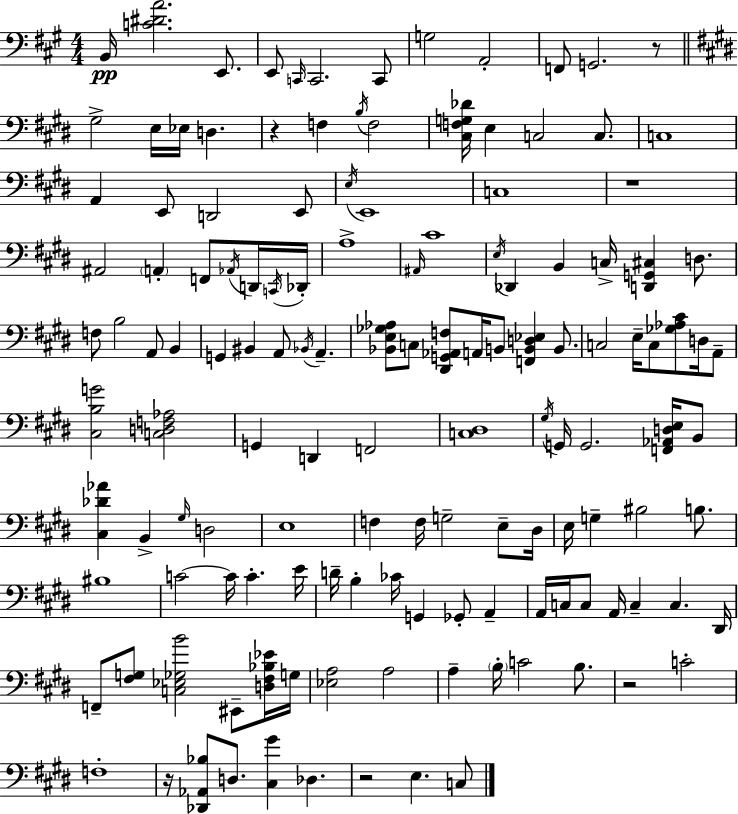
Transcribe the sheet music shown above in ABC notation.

X:1
T:
M:4/4
L:1/8
K:A clef=bass
!pp!B,,/2 [=C^DA]6 E,,3/2 | E,, {=C,,/2} =C,,6 =C,, | =G,4 .A,,4 | =F,, =G,,6 z ||
K:E clef=bass
!accent!G,4 E,/2 _E,/2 =D,3 | z2 =F,2 {/B,/2} =F,4 | [C,=F,=G,_D]/2 E,2 =C,4 =C,3/2 | =C,8 |
A,,2 E,, =D,,4 E,, | {/E,/2} E,,8 | =C,8 | z8 |
^A,,4 .=A,,2 =F,, {/_A,,/2} =D,,/2 {/=C,,/2} ._D,,/2 | !accent!A,8 | {^A,,/2} C8 | {/E,/2} _D,,2 B,,2 !accent!=C,/2 [=D,,=G,,^C,]2 =D,3/2 |
=F, B,4 A,, B,,2 | =G,,2 ^B,,2 A,, {/_B,,/2} !tenuto!A,,3 | [_B,,E,_G,_A,] =C, [D,,=G,,_A,,=F,] =A,,/2 =B,, [=F,,=B,,=D,_E,]2 =B,,3/2 | =C,4 !tenuto!E,/2 =C, [_G,_A,^C] =D,/2 !tenuto!=A,, |
[C,B,=G]4 [=C,=D,=F,_A,]4 | =G,,2 =D,,2 =F,,4 | [=C,D,]8 | {/G,/2} =G,,/2 =G,,6 [=F,,_A,,=D,E,]/2 B,, |
[C,_D_A]2 !accent!B,,2 {G,/2} =D,4 | E,8 | =F,2 =F,/2 !tenuto!=G,4 !tenuto!E, D,/2 | E,/2 !tenuto!=G,2 ^B,4 =B,3/2 |
^B,8 | =C4- =C/2 .=C3 E/2 | !tenuto!=D/2 .B,2 _C/2 =G,,2 ._G,, !tenuto!A,,2 | A,,/2 =C,/2 =C, A,,/2 !tenuto!=C,2 =C,3 D,,/2 |
!tenuto!=F,, [^F,=G,] [=C,_E,_G,B]4 !tenuto!^E,, [=D,^F,_B,_E]/2 =G,/2 | [_E,A,]4 A,4 | !tenuto!A,2 .B,/2 =C4 B,3/2 | z4 .=C4 |
.=F,8 | z/2 [_D,,_A,,_B,] =D,3/2 [C,G]2 _D,3 | z4 E,3 =C, |]